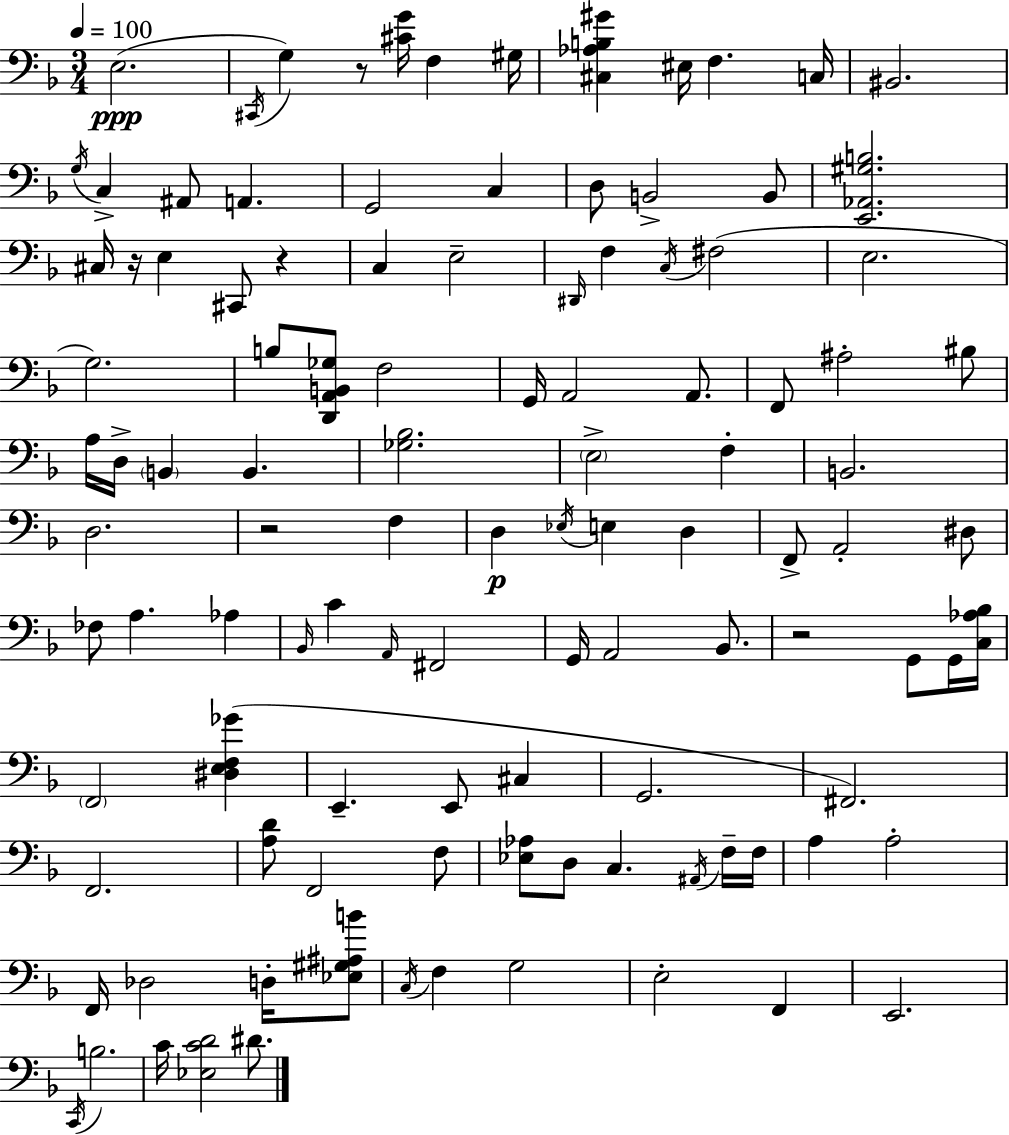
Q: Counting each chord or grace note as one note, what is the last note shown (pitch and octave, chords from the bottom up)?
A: D#4